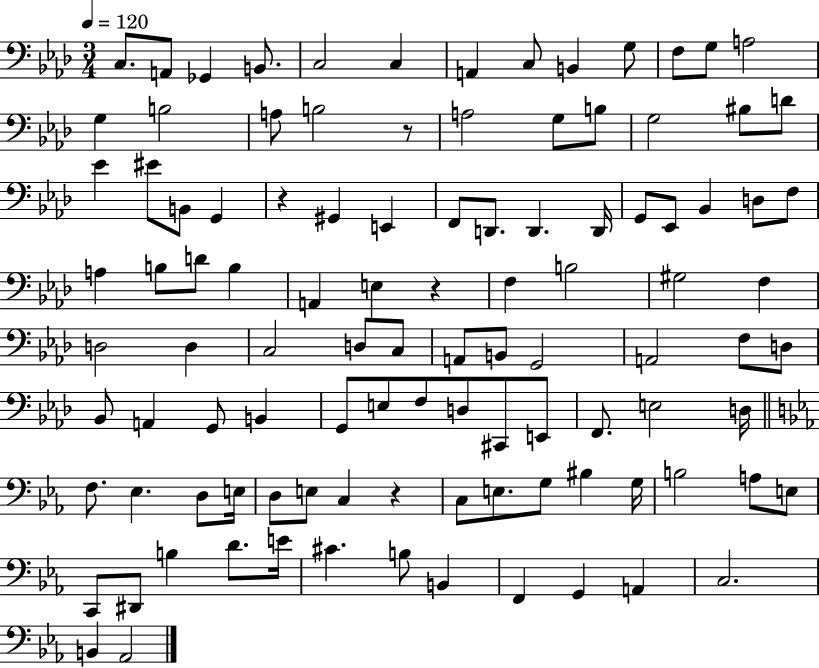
X:1
T:
M:3/4
L:1/8
Q:1/4=120
K:Ab clef=bass
C,3/2 =A,, _G,,2 =B,,3/2 | C,4 C,2 | =A,,2 C, =B,,2 G, | F, G, =A,4 |
G,2 =B,4 | =A, =B,4 z | =A,4 G, =B, | G,4 ^B, =D |
E2 ^E =B,, G,,2 | z2 ^G,,2 =E,,2 | F,, =D,,3/2 =D,,3 =D,,/2 | G,, E,, B,,2 =D, F, |
=A,2 =B, =D =B,2 | =A,,2 =E,2 z2 | F,2 =B,4 | ^G,4 F,2 |
=D,4 =D,2 | C,4 =D, C, | =A,, =B,, G,,4 | =A,,4 F, =D, |
B,, =A,,2 G,, =B,,2 | G,, =E, F, =D, ^C,, =E,, | F,,3/2 =E,4 =D,/2 ||
K:Cm clef=bass
F,3/2 E,3 D, =E,/2 | D, =E, C,2 z2 | C, =E,3/2 G, ^B,2 G,/2 | =B,4 =A, =E, |
C,, ^D,, =B,2 =D3/2 =E/2 | ^C3 =B, =B,,2 | F,,2 G,,2 =A,,2 | C,6 |
=B,,2 A,,4 |]